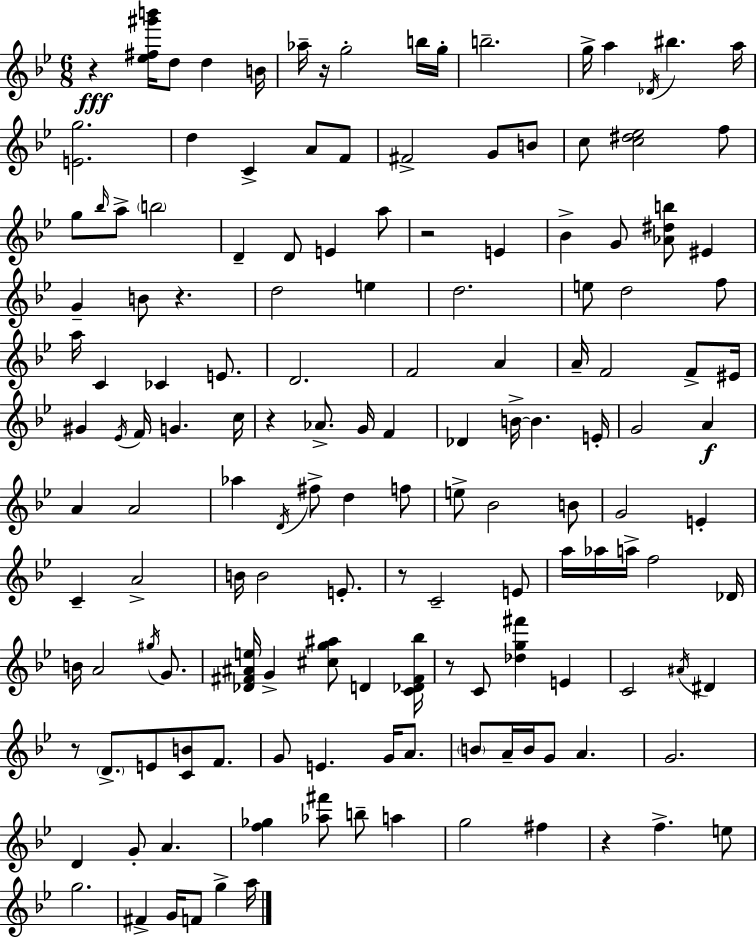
X:1
T:
M:6/8
L:1/8
K:Gm
!fff!z2 [e^f^g'=b']/2 d d2 =B/2 | !tenuto!_a/2 z/2 .g4 =b/2 .g/2 | !tenuto!=b6 | !accent!g/2 a2 {/_D/2} ^b3 a/2 |
[=Eg]6 | d2 !accent!C2 A F | !accent!^F4 G =B | c [c^de]4 f |
g {b/2} !accent!a =b4 | !tenuto!D2 D =E2 a | z4 =E2 | !accent!B2 G [_A^d=b] ^E2 |
!tenuto!G2 =B z3 | d4 =e2 | d6 | =e d4 f |
a/2 C2 _C2 =E3/2 | D6 | F4 A2 | !tenuto!A/2 F4 !accent!F ^E/2 |
^G2 {/E/2} F/2 =G3 c/2 | z2 !accent!_A3/2 G/2 F2 | _D2 !accent!=B/2- =B3 .=E/2 | G4 !f!A2 |
A2 A4 | _a2 {/D/2} !accent!^f d2 =f | !accent!=e B4 =B | G4 .=E2 |
!tenuto!C2 !accent!A4 | =B/2 =B4 .=E3/2 | z !tenuto!C4 =E | a/2 _a/2 !accent!=a/2 f4 _D/2 |
=B/2 A4 {/^g/2} =G3/2 | [_D^F^A=e]/2 !accent!G2 [^cg^a] =D2 [=C_D^Fb]/2 | z C [_dg^f']2 =E2 | C4 {/^A/2} ^D2 |
z !accent!D3/2 =E [C=B] F3/2 | G =E3 G/2 A3/2 | =B !tenuto!A/2 =B/2 G A3 | G6 |
D2 .G A3 | [f_g]2 [_a^f'] !tenuto!=b =a2 | g4 ^f2 | z2 !accent!f3 =e |
g6 | !accent!^F2 G/2 =F !accent!g2 a/2 |]